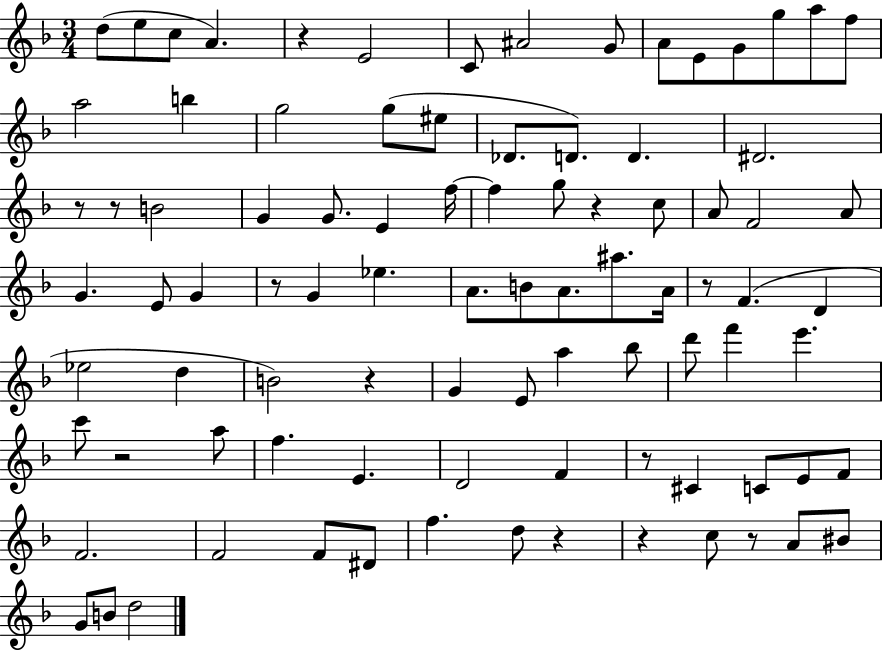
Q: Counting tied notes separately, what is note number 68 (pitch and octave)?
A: F4